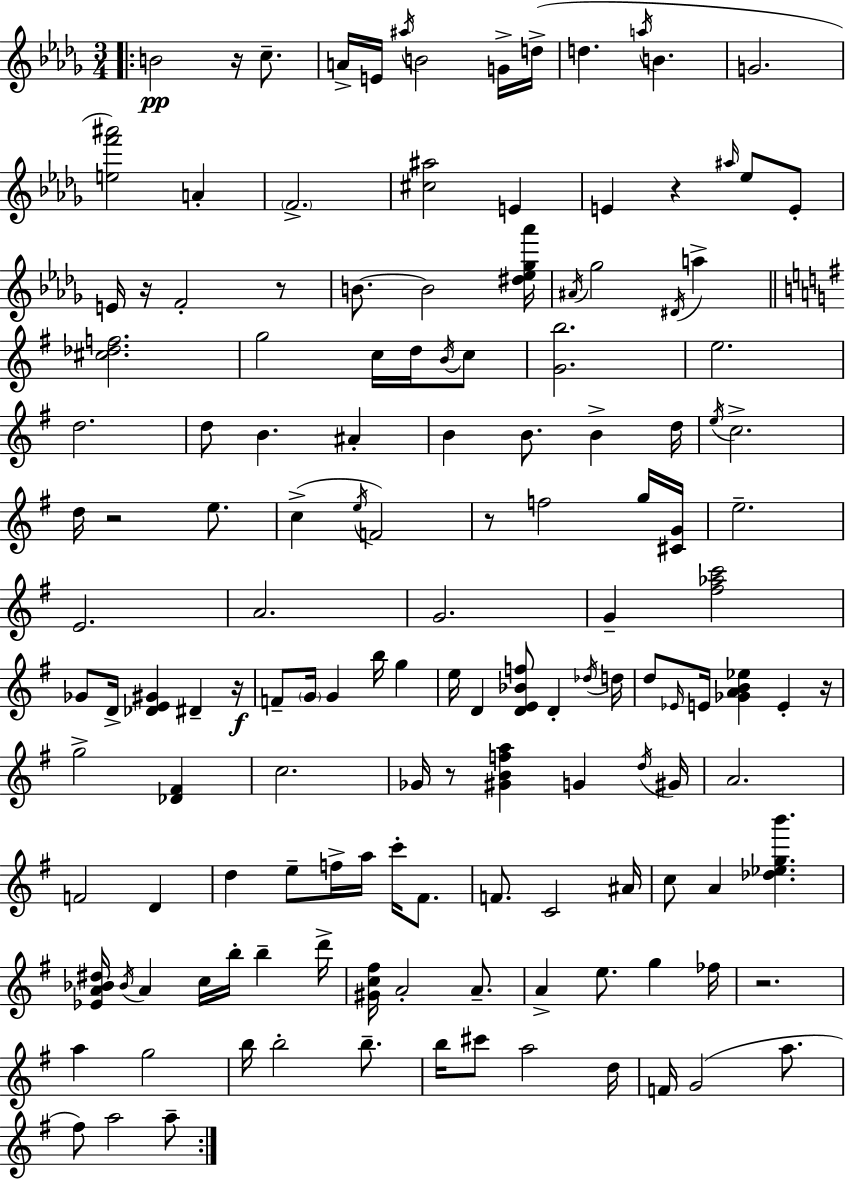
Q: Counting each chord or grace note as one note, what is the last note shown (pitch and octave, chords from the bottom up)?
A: A5